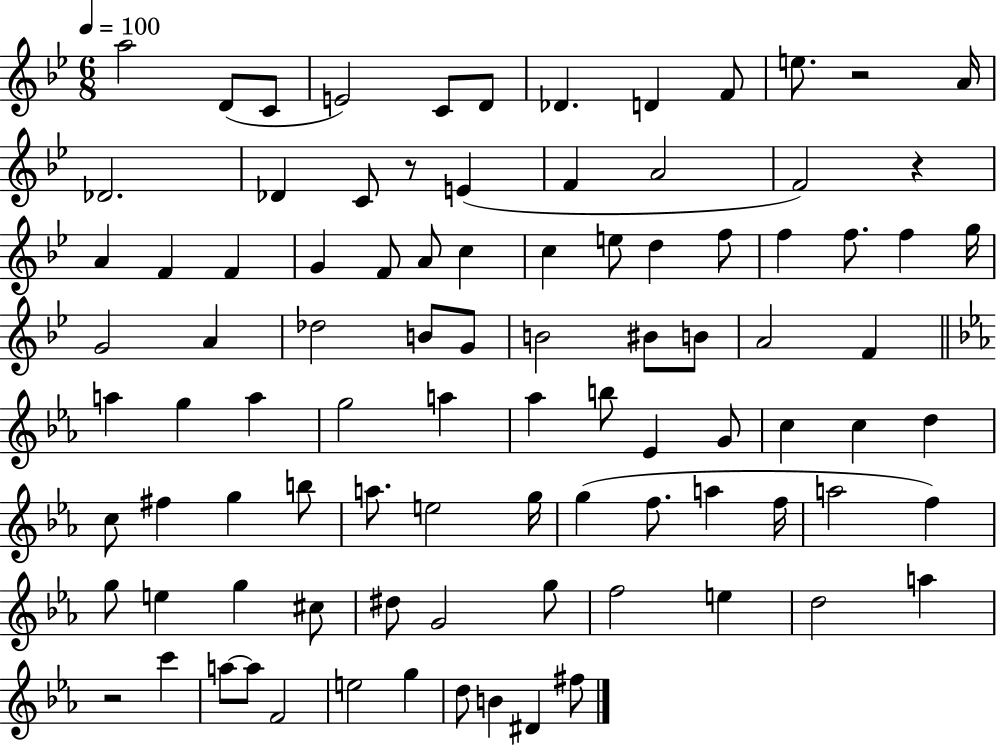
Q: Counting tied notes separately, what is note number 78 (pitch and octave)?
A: D5